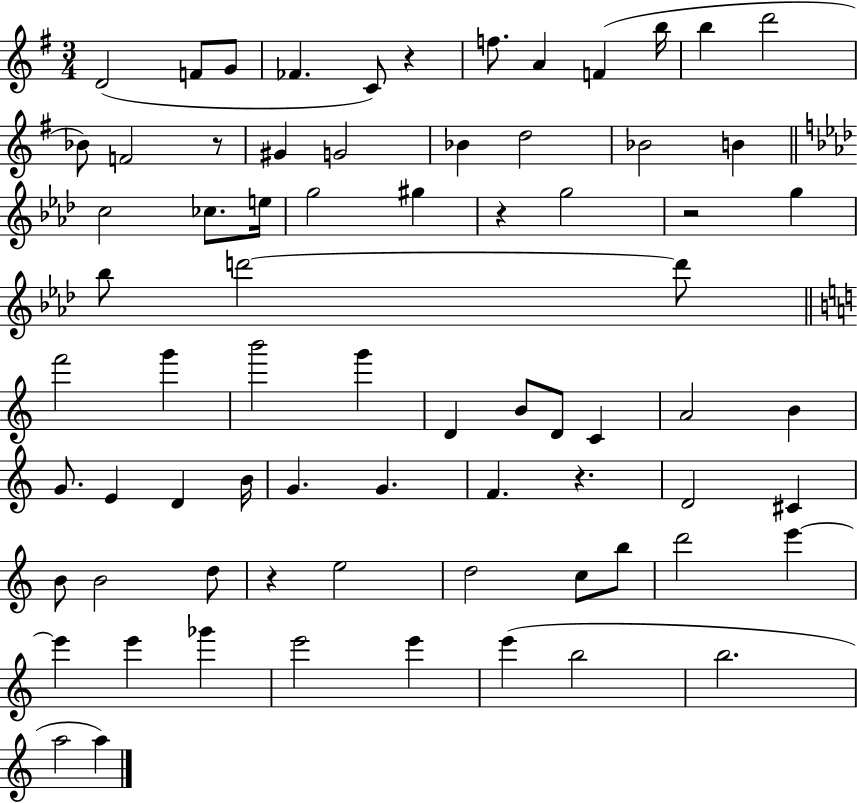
{
  \clef treble
  \numericTimeSignature
  \time 3/4
  \key g \major
  d'2( f'8 g'8 | fes'4. c'8) r4 | f''8. a'4 f'4( b''16 | b''4 d'''2 | \break bes'8) f'2 r8 | gis'4 g'2 | bes'4 d''2 | bes'2 b'4 | \break \bar "||" \break \key f \minor c''2 ces''8. e''16 | g''2 gis''4 | r4 g''2 | r2 g''4 | \break bes''8 d'''2~ d'''8 | \bar "||" \break \key a \minor f'''2 g'''4 | b'''2 g'''4 | d'4 b'8 d'8 c'4 | a'2 b'4 | \break g'8. e'4 d'4 b'16 | g'4. g'4. | f'4. r4. | d'2 cis'4 | \break b'8 b'2 d''8 | r4 e''2 | d''2 c''8 b''8 | d'''2 e'''4~ | \break e'''4 e'''4 ges'''4 | e'''2 e'''4 | e'''4( b''2 | b''2. | \break a''2 a''4) | \bar "|."
}